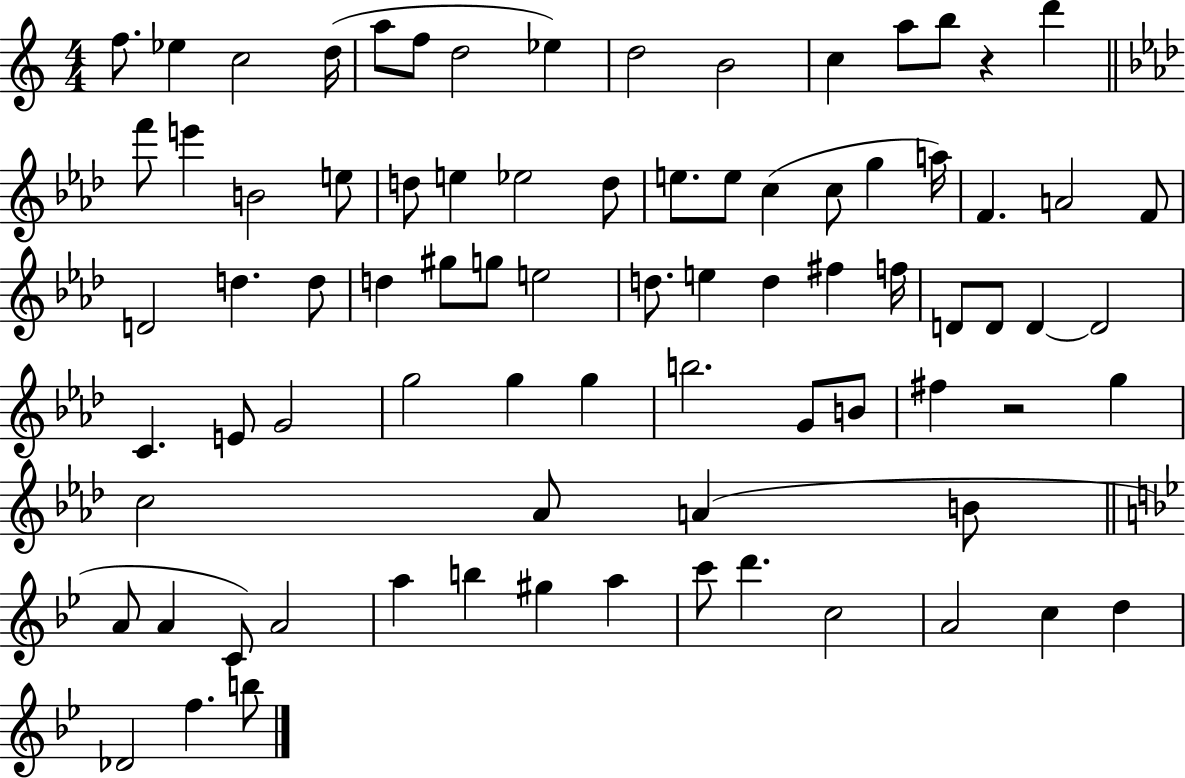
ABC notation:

X:1
T:
M:4/4
L:1/8
K:C
f3/2 _e2 c4 (d/2 | a f d4 _e2) | d4 B4 | c2 a b z2 d'2 ||
K:Ab
f' =e'2 =B4 =e | =d =e2 _e4 =d | =e3/2 =e (c2 c g2 =a/2) | F3 =A4 F |
=D4 =d3 =d | =d2 ^g =g =e4 | =d3/2 =e2 =d2 ^f2 =f/2 | =D =D =D2- =D4 |
C3 =E G4 | g4 g2 g2 | =b6 G =B | ^f2 z4 g2 |
c4 A (=A2 =B ||
K:Gm
A A2 C) A4 | a2 =b2 ^g2 a2 | c' d'3 c4 | A4 c2 d2 |
_D4 f3 =b |]